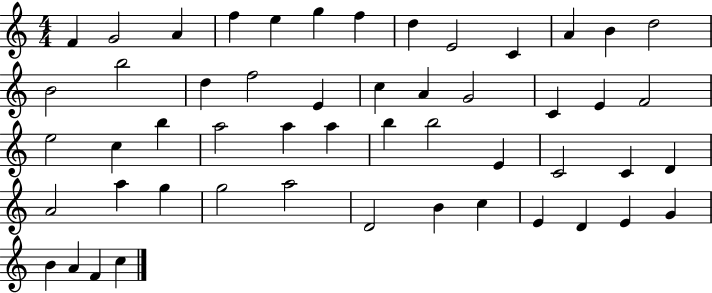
X:1
T:
M:4/4
L:1/8
K:C
F2 G4 A2 | f2 e2 g2 f2 | d2 E4 C2 | A2 B2 d4 |
B4 b4 | d2 f4 E2 | c2 A2 G4 | C2 E2 F4 |
e4 c2 b2 | a4 a2 a2 | b2 b4 E2 | C4 C2 D2 |
A4 a2 g2 | g4 a4 | D4 B2 c2 | E2 D2 E2 G2 |
B2 A2 F2 c2 |]